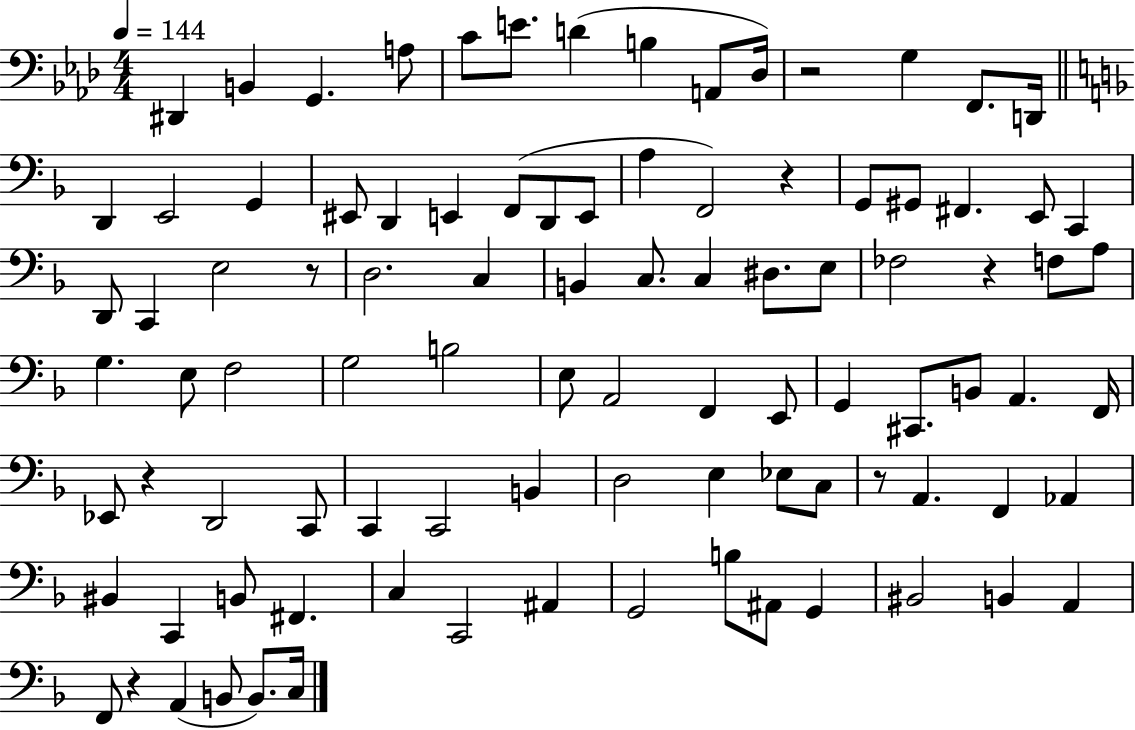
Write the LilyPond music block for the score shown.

{
  \clef bass
  \numericTimeSignature
  \time 4/4
  \key aes \major
  \tempo 4 = 144
  dis,4 b,4 g,4. a8 | c'8 e'8. d'4( b4 a,8 des16) | r2 g4 f,8. d,16 | \bar "||" \break \key d \minor d,4 e,2 g,4 | eis,8 d,4 e,4 f,8( d,8 e,8 | a4 f,2) r4 | g,8 gis,8 fis,4. e,8 c,4 | \break d,8 c,4 e2 r8 | d2. c4 | b,4 c8. c4 dis8. e8 | fes2 r4 f8 a8 | \break g4. e8 f2 | g2 b2 | e8 a,2 f,4 e,8 | g,4 cis,8. b,8 a,4. f,16 | \break ees,8 r4 d,2 c,8 | c,4 c,2 b,4 | d2 e4 ees8 c8 | r8 a,4. f,4 aes,4 | \break bis,4 c,4 b,8 fis,4. | c4 c,2 ais,4 | g,2 b8 ais,8 g,4 | bis,2 b,4 a,4 | \break f,8 r4 a,4( b,8 b,8.) c16 | \bar "|."
}